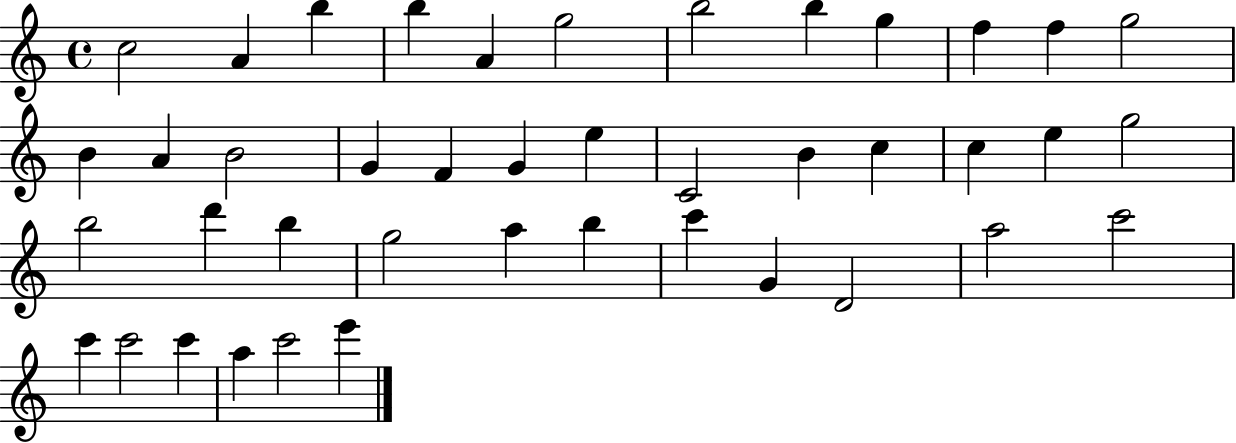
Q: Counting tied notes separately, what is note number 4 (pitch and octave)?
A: B5